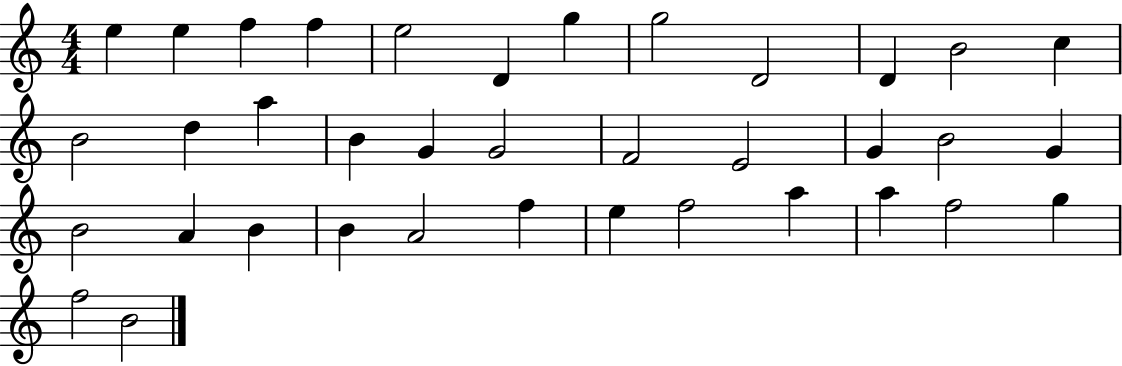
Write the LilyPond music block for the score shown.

{
  \clef treble
  \numericTimeSignature
  \time 4/4
  \key c \major
  e''4 e''4 f''4 f''4 | e''2 d'4 g''4 | g''2 d'2 | d'4 b'2 c''4 | \break b'2 d''4 a''4 | b'4 g'4 g'2 | f'2 e'2 | g'4 b'2 g'4 | \break b'2 a'4 b'4 | b'4 a'2 f''4 | e''4 f''2 a''4 | a''4 f''2 g''4 | \break f''2 b'2 | \bar "|."
}